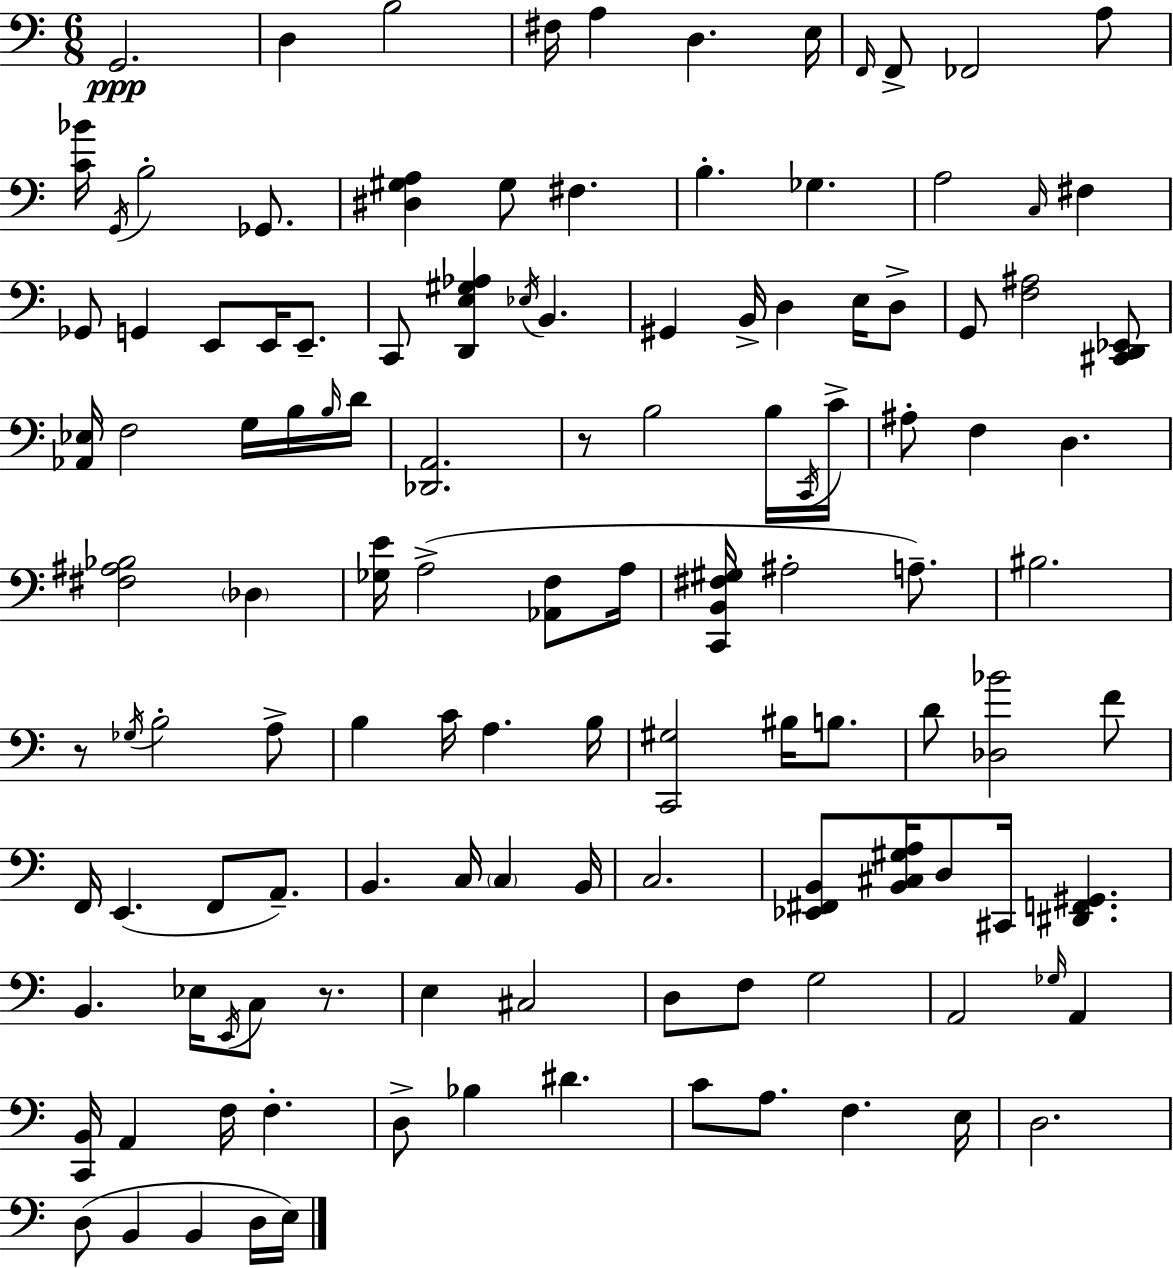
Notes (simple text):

G2/h. D3/q B3/h F#3/s A3/q D3/q. E3/s {F2/s} F2/e Fb2/h A3/e [C4,Bb4]/s {G2/s} B3/h Gb2/e. [D#3,G#3,A3]/q G#3/e F#3/q. B3/q. Gb3/q. A3/h {C3/s} F#3/q Gb2/e G2/q E2/e E2/s E2/e. C2/e [D2,E3,G#3,Ab3]/q {Eb3/s} B2/q. G#2/q B2/s D3/q E3/s D3/e G2/e [F3,A#3]/h [C#2,D2,Eb2]/e [Ab2,Eb3]/s F3/h G3/s B3/s {B3/s} D4/s [Db2,A2]/h. R/e B3/h B3/s {C2/s} C4/s A#3/e F3/q D3/q. [F#3,A#3,Bb3]/h Db3/q [Gb3,E4]/s A3/h [Ab2,F3]/e A3/s [C2,B2,F#3,G#3]/s A#3/h A3/e. B#3/h. R/e {Gb3/s} B3/h A3/e B3/q C4/s A3/q. B3/s [C2,G#3]/h B#3/s B3/e. D4/e [Db3,Bb4]/h F4/e F2/s E2/q. F2/e A2/e. B2/q. C3/s C3/q B2/s C3/h. [Eb2,F#2,B2]/e [B2,C#3,G#3,A3]/s D3/e C#2/s [D#2,F2,G#2]/q. B2/q. Eb3/s {E2/s} C3/e R/e. E3/q C#3/h D3/e F3/e G3/h A2/h {Gb3/s} A2/q [C2,B2]/s A2/q F3/s F3/q. D3/e Bb3/q D#4/q. C4/e A3/e. F3/q. E3/s D3/h. D3/e B2/q B2/q D3/s E3/s